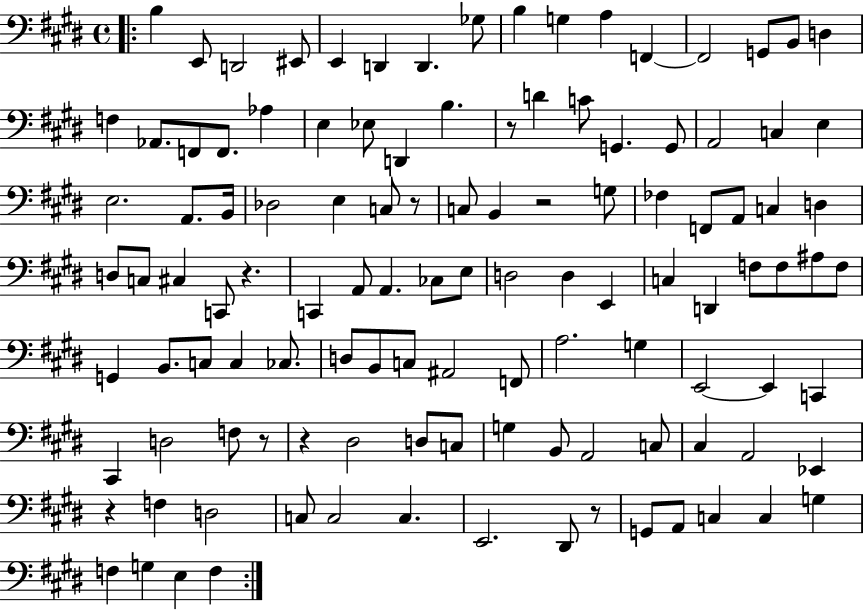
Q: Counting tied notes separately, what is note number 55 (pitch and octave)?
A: E3